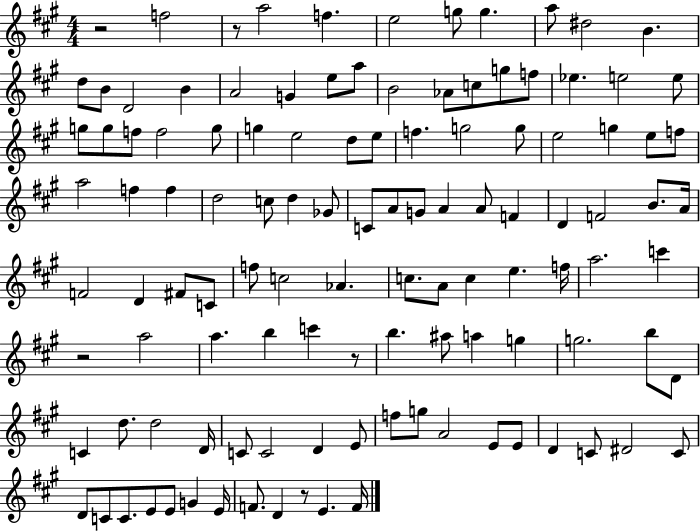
{
  \clef treble
  \numericTimeSignature
  \time 4/4
  \key a \major
  r2 f''2 | r8 a''2 f''4. | e''2 g''8 g''4. | a''8 dis''2 b'4. | \break d''8 b'8 d'2 b'4 | a'2 g'4 e''8 a''8 | b'2 aes'8 c''8 g''8 f''8 | ees''4. e''2 e''8 | \break g''8 g''8 f''8 f''2 g''8 | g''4 e''2 d''8 e''8 | f''4. g''2 g''8 | e''2 g''4 e''8 f''8 | \break a''2 f''4 f''4 | d''2 c''8 d''4 ges'8 | c'8 a'8 g'8 a'4 a'8 f'4 | d'4 f'2 b'8. a'16 | \break f'2 d'4 fis'8 c'8 | f''8 c''2 aes'4. | c''8. a'8 c''4 e''4. f''16 | a''2. c'''4 | \break r2 a''2 | a''4. b''4 c'''4 r8 | b''4. ais''8 a''4 g''4 | g''2. b''8 d'8 | \break c'4 d''8. d''2 d'16 | c'8 c'2 d'4 e'8 | f''8 g''8 a'2 e'8 e'8 | d'4 c'8 dis'2 c'8 | \break d'8 c'8 c'8. e'8 e'8 g'4 e'16 | f'8. d'4 r8 e'4. f'16 | \bar "|."
}